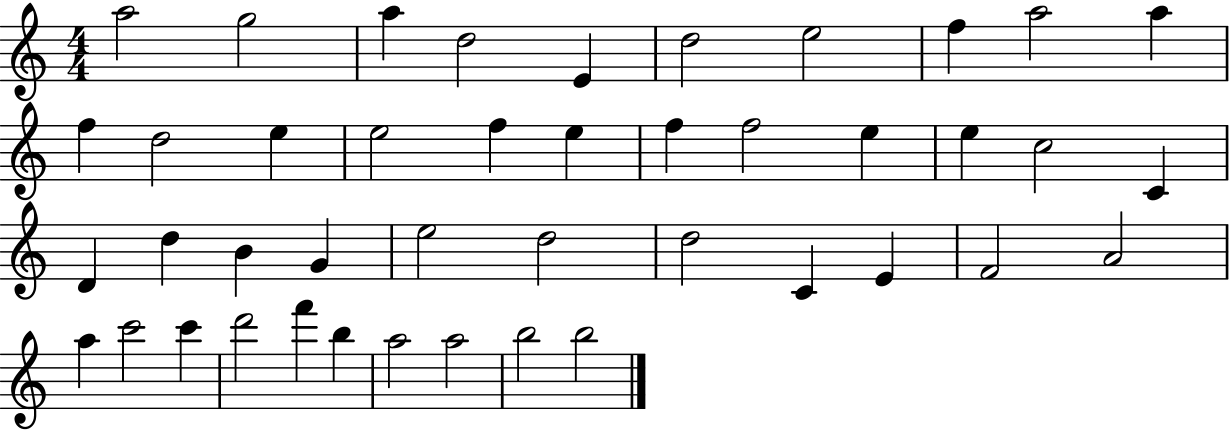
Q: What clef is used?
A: treble